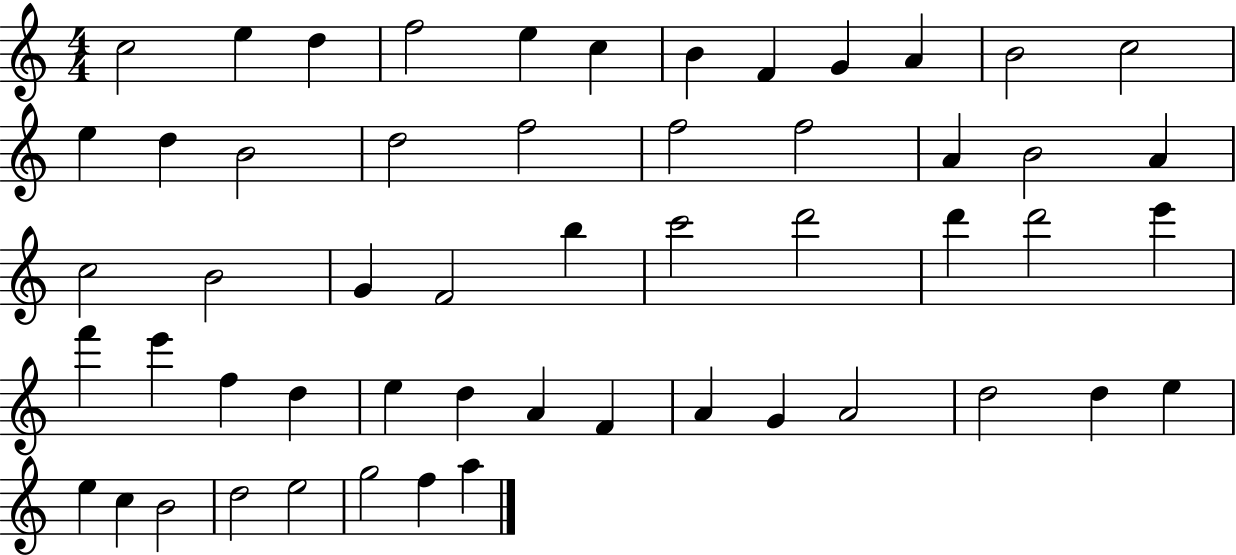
C5/h E5/q D5/q F5/h E5/q C5/q B4/q F4/q G4/q A4/q B4/h C5/h E5/q D5/q B4/h D5/h F5/h F5/h F5/h A4/q B4/h A4/q C5/h B4/h G4/q F4/h B5/q C6/h D6/h D6/q D6/h E6/q F6/q E6/q F5/q D5/q E5/q D5/q A4/q F4/q A4/q G4/q A4/h D5/h D5/q E5/q E5/q C5/q B4/h D5/h E5/h G5/h F5/q A5/q